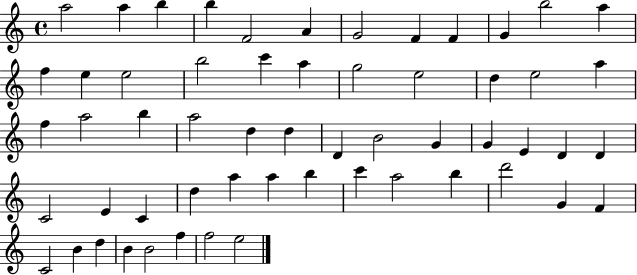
{
  \clef treble
  \time 4/4
  \defaultTimeSignature
  \key c \major
  a''2 a''4 b''4 | b''4 f'2 a'4 | g'2 f'4 f'4 | g'4 b''2 a''4 | \break f''4 e''4 e''2 | b''2 c'''4 a''4 | g''2 e''2 | d''4 e''2 a''4 | \break f''4 a''2 b''4 | a''2 d''4 d''4 | d'4 b'2 g'4 | g'4 e'4 d'4 d'4 | \break c'2 e'4 c'4 | d''4 a''4 a''4 b''4 | c'''4 a''2 b''4 | d'''2 g'4 f'4 | \break c'2 b'4 d''4 | b'4 b'2 f''4 | f''2 e''2 | \bar "|."
}